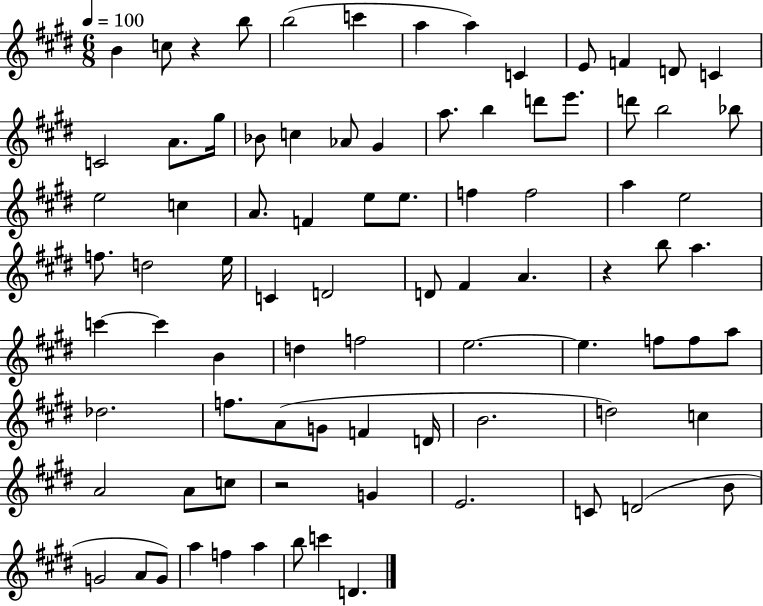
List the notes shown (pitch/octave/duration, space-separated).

B4/q C5/e R/q B5/e B5/h C6/q A5/q A5/q C4/q E4/e F4/q D4/e C4/q C4/h A4/e. G#5/s Bb4/e C5/q Ab4/e G#4/q A5/e. B5/q D6/e E6/e. D6/e B5/h Bb5/e E5/h C5/q A4/e. F4/q E5/e E5/e. F5/q F5/h A5/q E5/h F5/e. D5/h E5/s C4/q D4/h D4/e F#4/q A4/q. R/q B5/e A5/q. C6/q C6/q B4/q D5/q F5/h E5/h. E5/q. F5/e F5/e A5/e Db5/h. F5/e. A4/e G4/e F4/q D4/s B4/h. D5/h C5/q A4/h A4/e C5/e R/h G4/q E4/h. C4/e D4/h B4/e G4/h A4/e G4/e A5/q F5/q A5/q B5/e C6/q D4/q.